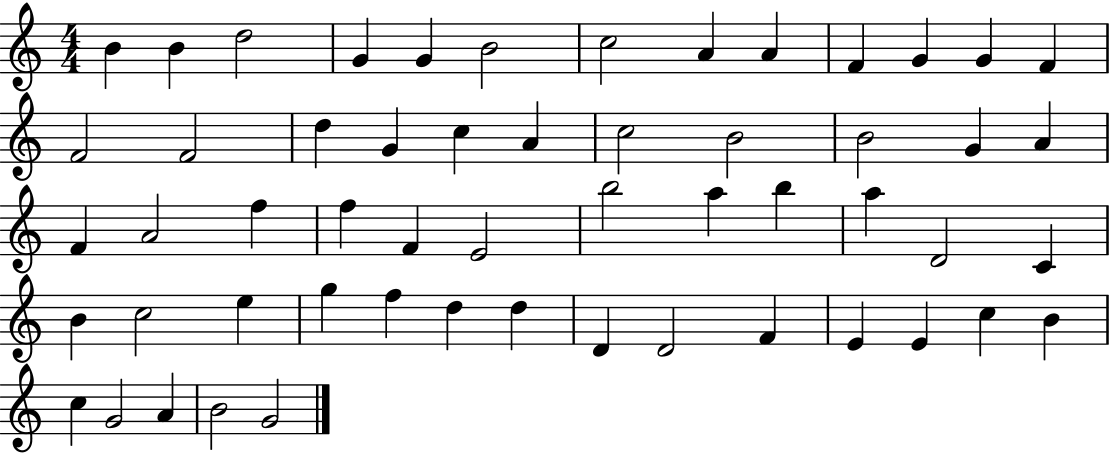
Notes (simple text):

B4/q B4/q D5/h G4/q G4/q B4/h C5/h A4/q A4/q F4/q G4/q G4/q F4/q F4/h F4/h D5/q G4/q C5/q A4/q C5/h B4/h B4/h G4/q A4/q F4/q A4/h F5/q F5/q F4/q E4/h B5/h A5/q B5/q A5/q D4/h C4/q B4/q C5/h E5/q G5/q F5/q D5/q D5/q D4/q D4/h F4/q E4/q E4/q C5/q B4/q C5/q G4/h A4/q B4/h G4/h